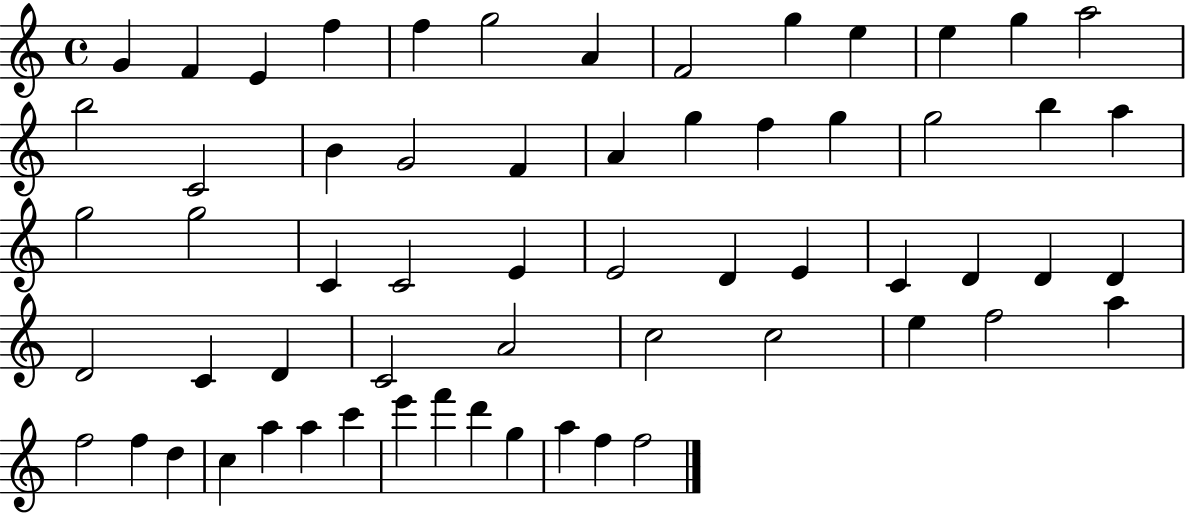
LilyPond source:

{
  \clef treble
  \time 4/4
  \defaultTimeSignature
  \key c \major
  g'4 f'4 e'4 f''4 | f''4 g''2 a'4 | f'2 g''4 e''4 | e''4 g''4 a''2 | \break b''2 c'2 | b'4 g'2 f'4 | a'4 g''4 f''4 g''4 | g''2 b''4 a''4 | \break g''2 g''2 | c'4 c'2 e'4 | e'2 d'4 e'4 | c'4 d'4 d'4 d'4 | \break d'2 c'4 d'4 | c'2 a'2 | c''2 c''2 | e''4 f''2 a''4 | \break f''2 f''4 d''4 | c''4 a''4 a''4 c'''4 | e'''4 f'''4 d'''4 g''4 | a''4 f''4 f''2 | \break \bar "|."
}